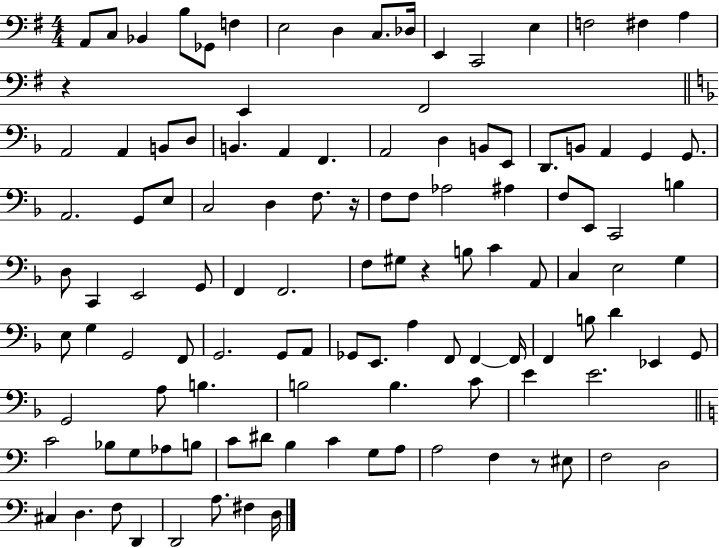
X:1
T:
M:4/4
L:1/8
K:G clef=bass
A,, C, _B,,2 =B, _G,, =F,2 | E,4 D,2 C,3/2 _D,/2 | E,,2 C,,4 E,2 | =F,4 ^F,2 A,2 |
z2 E,,2 F,,4 ||
K:F clef=bass
A,,4 A,,2 =B,, D, | =B,,3 A,,2 F,,3 | A,,4 D,2 =B,, E,, | D,,3/2 =B,, A,,2 G,,2 G,,3/2 |
A,,6 G,, E, | C,4 D,2 F,3/2 z/2 | F, F, _A,4 ^A,2 | F, E,, C,,4 =B,2 |
D, C,,2 E,,4 G,, | F,,2 F,,6 | F, ^G, z2 =B, C2 A,, | C,2 E,4 G,2 |
E, G,2 G,,4 F,, | G,,6 G,, A,, | _G,, E,,3/2 A,2 F,, F,,2- F,,/2 | F,,2 =B, D2 _E,,2 G,, |
G,,4 A, =B,3 | =B,4 =B,3 C | E2 E6 ||
K:C clef=bass
C4 _B, G, _A, =B, | C ^D B,2 C2 G, A, | A,4 F,2 z ^E, | F,4 D,4 |
^C,2 D,3 F, D,,2 | D,,4 A,3/2 ^F,2 D,/2 |]